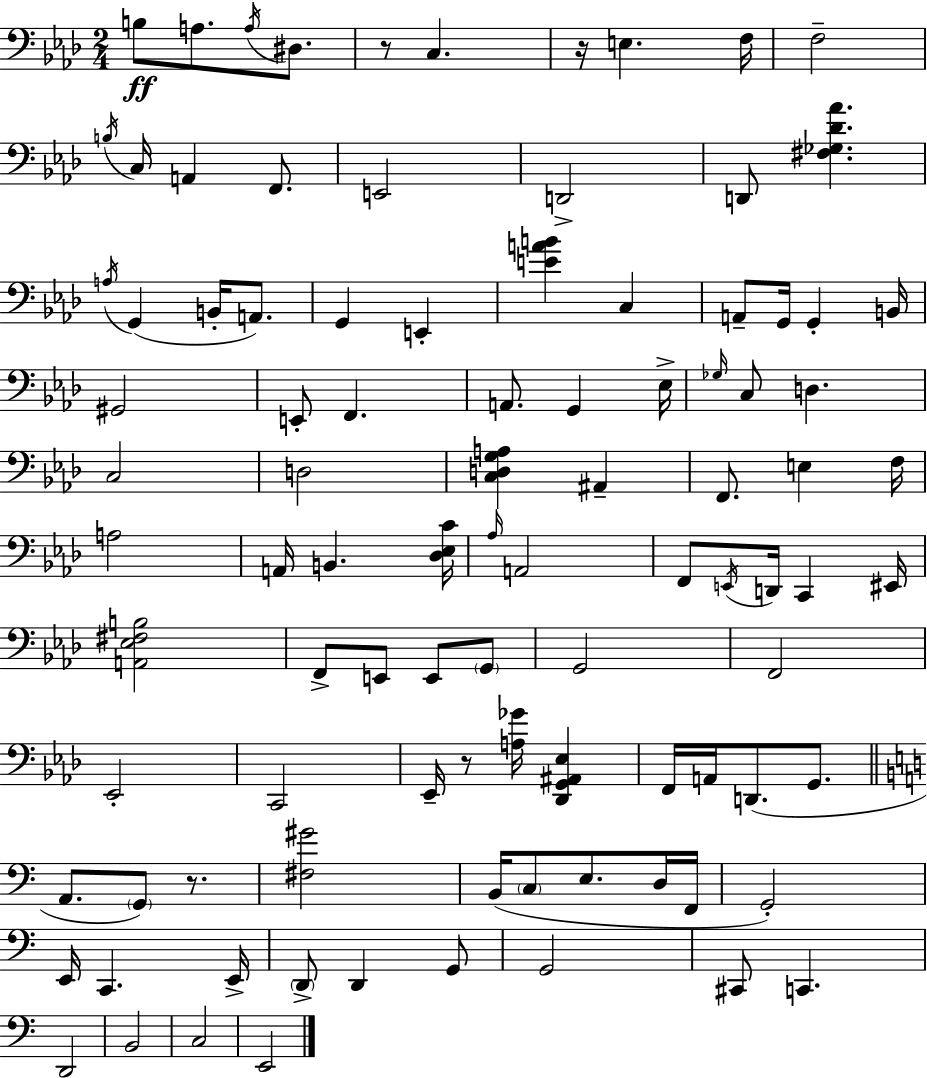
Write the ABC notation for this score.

X:1
T:
M:2/4
L:1/8
K:Fm clef=bass
!ff!=B, =A,3/2 {/=A,/2} ^D,3/2 | z C,3 | z/2 =E,3 F,/2 | !tenuto!F,4 |
{/=B,/2} C,/2 =A,,2 F,,3/2 | =E,,4 | !accent!=D,,4 | =D,, [^F,_G,_DA]3 |
{/=A,/2} (G,,2 .=B,,/2 =A,,3/2) | G,,2 .=E,,2 | [=E=A=B]2 C,2 | !tenuto!=A,, G,,/2 .G,,2 =B,,/2 |
^G,,4 | .=E,, F,,3 | =A,,3/2 G,,2 !accent!E,/2 | {_G,/2} C, =D,3 |
C,4 | =D,4 | [C,=D,G,=A,]2 !tenuto!^A,,2 | F,,3/2 =E,2 F,/2 |
=A,4 | =A,,/2 =B,,3 [D,E,C]/2 | {A,/2} =A,,4 | F,, {/=E,,/2} =D,,/2 C,,2 ^E,,/2 |
[=A,,E,^F,=B,]4 | !accent!F,, =E,, =E,, G,, | G,,4 | F,,4 |
.E,,4 | C,,4 | !tenuto!E,,/2 z [=A,_G]/2 [D,,=G,,^A,,E,]2 | F,,/2 =A,,/2 (=D,,3/2 G,,3/2 ||
K:C clef=bass
A,,3/2 G,,) z3/2 | [^F,^G]4 | (B,,/2 C, E,3/2 D,/2 F,,/2 | .G,,4) |
E,,/2 C,,3 !accent!E,,/2 | !accent!D,, D,,2 G,, | G,,4 | ^C,, =C,,3 |
D,,4 | B,,4 | C,4 | E,,4 |]